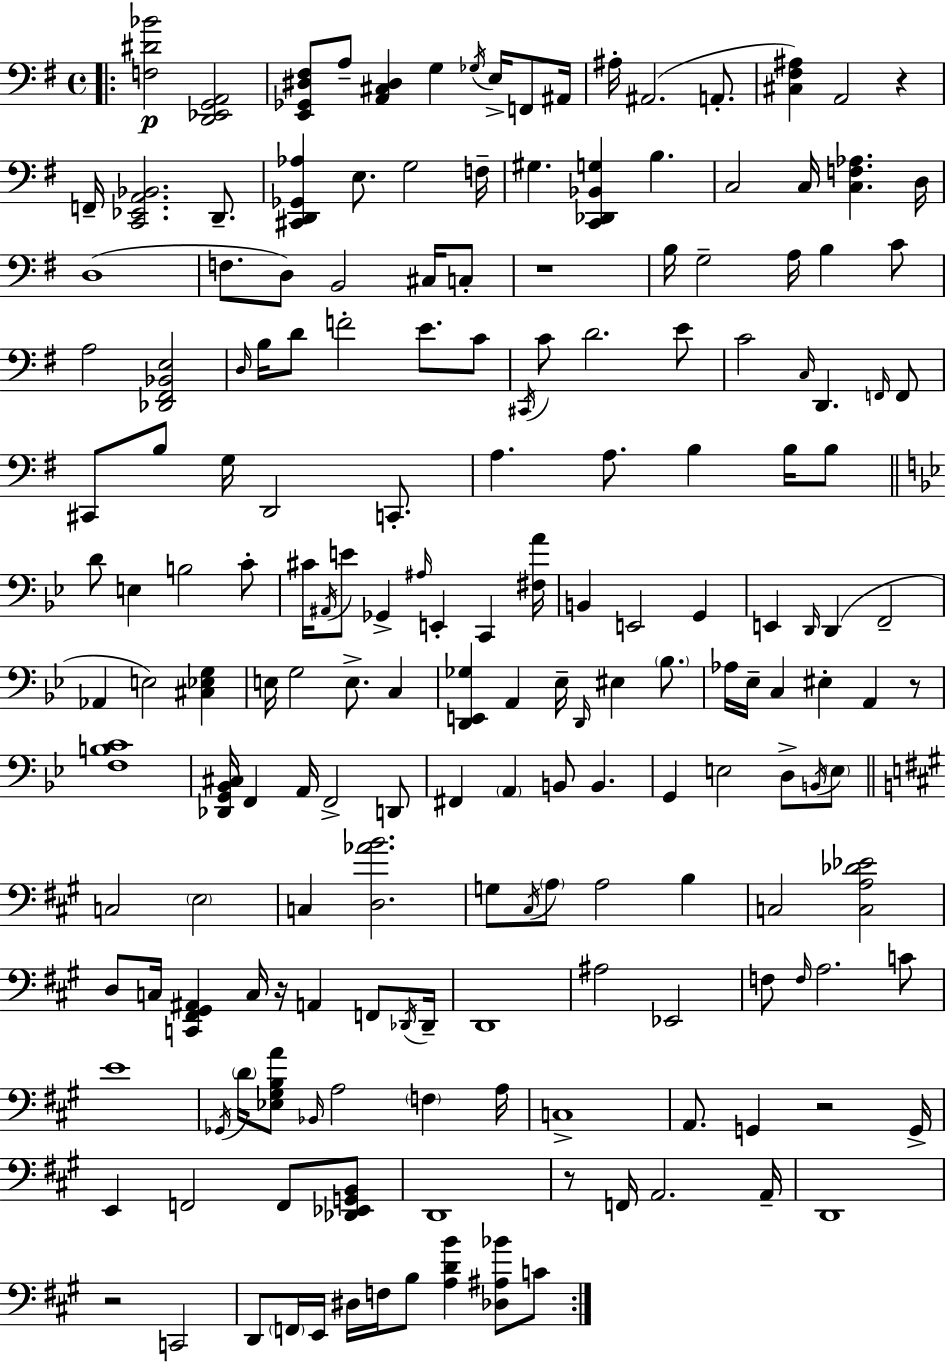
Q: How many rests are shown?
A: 7